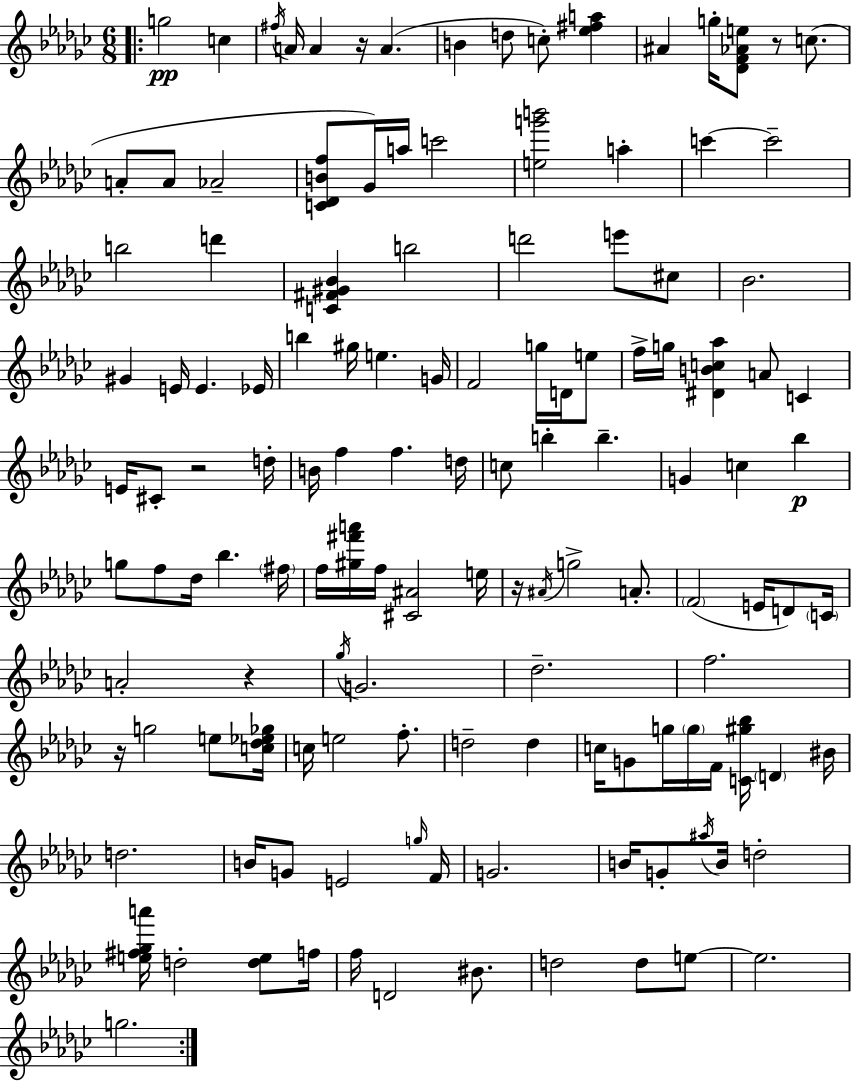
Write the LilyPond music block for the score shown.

{
  \clef treble
  \numericTimeSignature
  \time 6/8
  \key ees \minor
  \repeat volta 2 { \bar ".|:" g''2\pp c''4 | \acciaccatura { fis''16 } a'16 a'4 r16 a'4.( | b'4 d''8 c''8-.) <ees'' fis'' a''>4 | ais'4 g''16-. <des' f' aes' e''>8 r8 c''8.( | \break a'8-. a'8 aes'2-- | <c' des' b' f''>8 ges'16) a''16 c'''2 | <e'' g''' b'''>2 a''4-. | c'''4~ c'''2-- | \break b''2 d'''4 | <c' fis' gis' bes'>4 b''2 | d'''2 e'''8 cis''8 | bes'2. | \break gis'4 e'16 e'4. ees'16 | b''4 gis''16 e''4. g'16 | f'2 g''16 d'16 e''8 | f''16-> g''16 <dis' b' c'' aes''>4 a'8 c'4 | \break e'16 cis'8-. r2 d''16-. | b'16 f''4 f''4. d''16 | c''8 b''4-. b''4.-- | g'4 c''4 bes''4\p | \break g''8 f''8 des''16 bes''4. \parenthesize fis''16 | f''16 <gis'' fis''' a'''>16 f''16 <cis' ais'>2 e''16 | r16 \acciaccatura { ais'16 } g''2-> a'8.-. | \parenthesize f'2( e'16 d'8) \parenthesize c'16 | \break a'2-. r4 | \acciaccatura { ges''16 } g'2. | des''2.-- | f''2. | \break r16 g''2 e''8 <c'' des'' ees'' ges''>16 | c''16 e''2 f''8.-. | d''2-- d''4 | c''16 g'8 g''16 \parenthesize g''16 f'16 <c' gis'' bes''>16 \parenthesize d'4 bis'16 | \break d''2. | b'16 g'8 e'2 \grace { g''16 } f'16 | g'2. | b'16 g'8-. \acciaccatura { ais''16 } b'16 d''2-. | \break <e'' fis'' ges'' a'''>16 d''2-. <d'' e''>8 f''16 | f''16 d'2 bis'8. | d''2 d''8 e''8~ | e''2. | \break g''2. | }
}